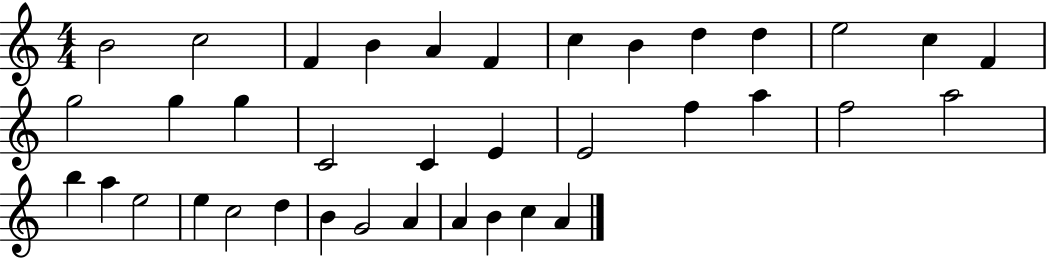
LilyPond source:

{
  \clef treble
  \numericTimeSignature
  \time 4/4
  \key c \major
  b'2 c''2 | f'4 b'4 a'4 f'4 | c''4 b'4 d''4 d''4 | e''2 c''4 f'4 | \break g''2 g''4 g''4 | c'2 c'4 e'4 | e'2 f''4 a''4 | f''2 a''2 | \break b''4 a''4 e''2 | e''4 c''2 d''4 | b'4 g'2 a'4 | a'4 b'4 c''4 a'4 | \break \bar "|."
}